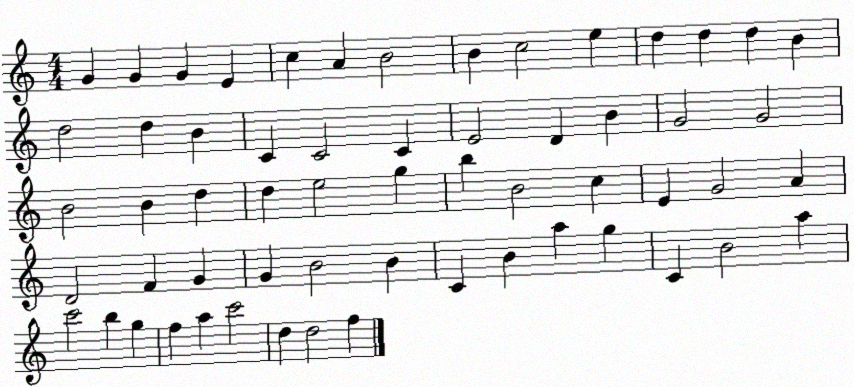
X:1
T:
M:4/4
L:1/8
K:C
G2 G2 G2 E2 | c2 A2 B4 | B2 c4 e2 | d2 d2 d2 B2 |
d4 d2 B2 | C2 C4 C2 | E4 D2 B2 | G4 G4 |
B4 B2 d2 | d2 e4 g2 | b2 B4 c2 | E2 G4 A2 |
D4 F2 G2 | G2 B4 B2 | C2 B2 a2 g2 | C2 B4 a2 |
c'4 b2 g2 | f2 a2 c'4 | d2 d4 f2 |]